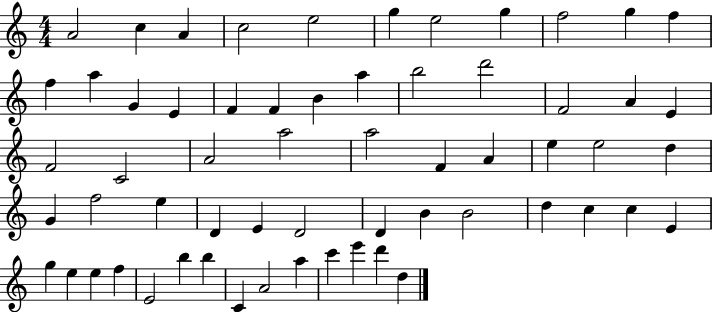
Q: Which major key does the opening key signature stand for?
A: C major